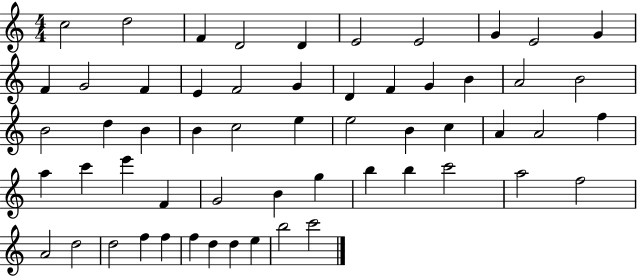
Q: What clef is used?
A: treble